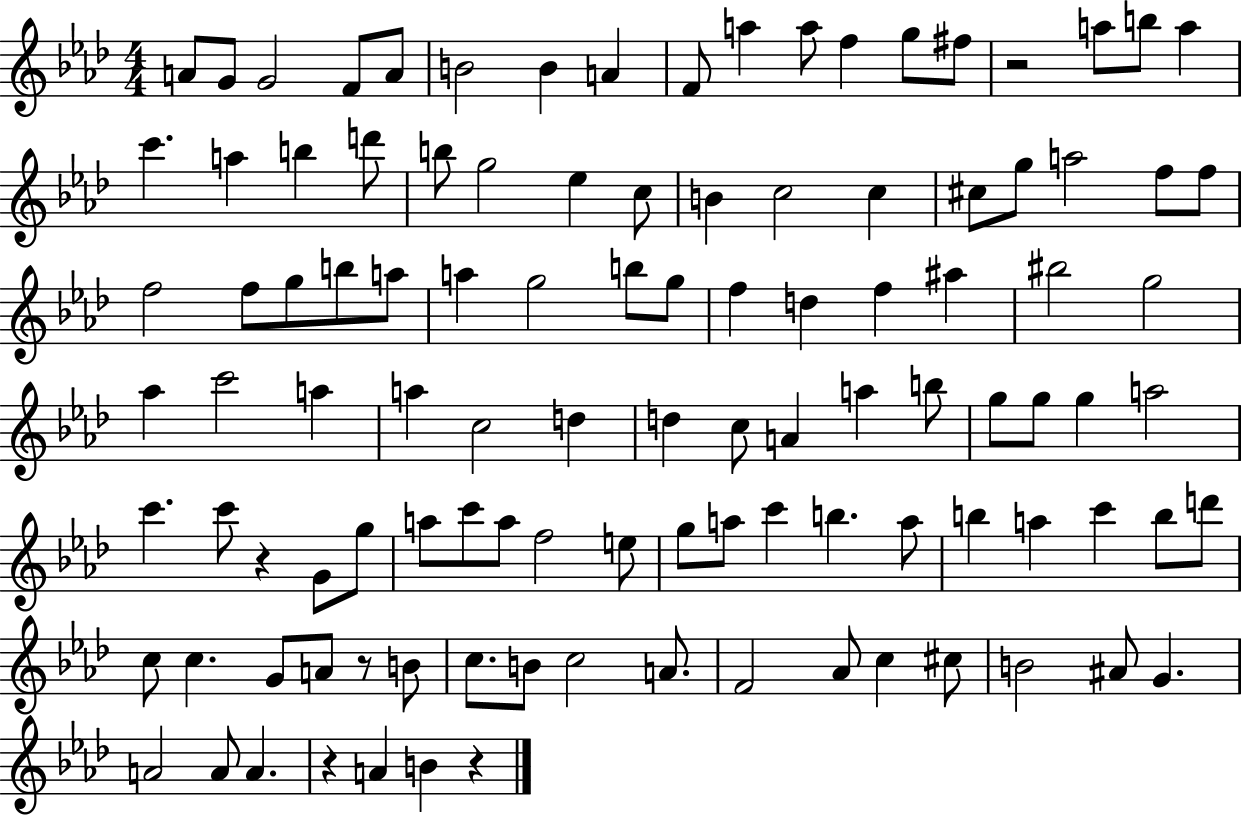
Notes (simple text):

A4/e G4/e G4/h F4/e A4/e B4/h B4/q A4/q F4/e A5/q A5/e F5/q G5/e F#5/e R/h A5/e B5/e A5/q C6/q. A5/q B5/q D6/e B5/e G5/h Eb5/q C5/e B4/q C5/h C5/q C#5/e G5/e A5/h F5/e F5/e F5/h F5/e G5/e B5/e A5/e A5/q G5/h B5/e G5/e F5/q D5/q F5/q A#5/q B#5/h G5/h Ab5/q C6/h A5/q A5/q C5/h D5/q D5/q C5/e A4/q A5/q B5/e G5/e G5/e G5/q A5/h C6/q. C6/e R/q G4/e G5/e A5/e C6/e A5/e F5/h E5/e G5/e A5/e C6/q B5/q. A5/e B5/q A5/q C6/q B5/e D6/e C5/e C5/q. G4/e A4/e R/e B4/e C5/e. B4/e C5/h A4/e. F4/h Ab4/e C5/q C#5/e B4/h A#4/e G4/q. A4/h A4/e A4/q. R/q A4/q B4/q R/q